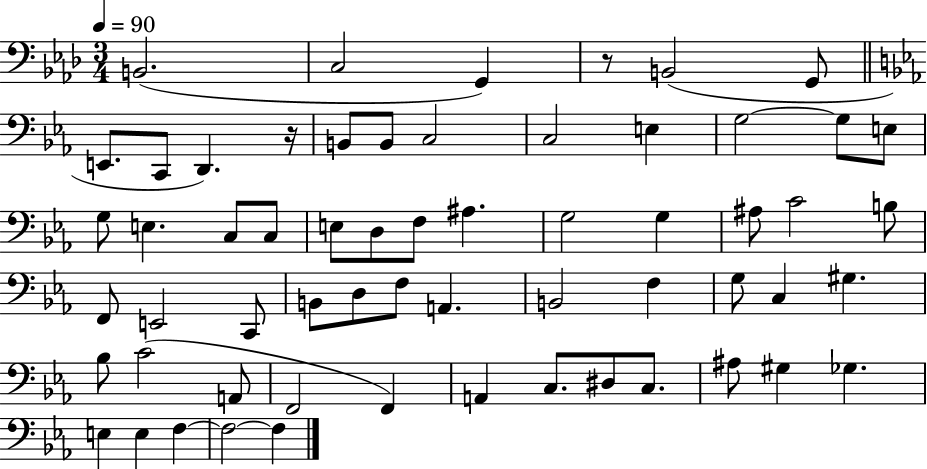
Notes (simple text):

B2/h. C3/h G2/q R/e B2/h G2/e E2/e. C2/e D2/q. R/s B2/e B2/e C3/h C3/h E3/q G3/h G3/e E3/e G3/e E3/q. C3/e C3/e E3/e D3/e F3/e A#3/q. G3/h G3/q A#3/e C4/h B3/e F2/e E2/h C2/e B2/e D3/e F3/e A2/q. B2/h F3/q G3/e C3/q G#3/q. Bb3/e C4/h A2/e F2/h F2/q A2/q C3/e. D#3/e C3/e. A#3/e G#3/q Gb3/q. E3/q E3/q F3/q F3/h F3/q